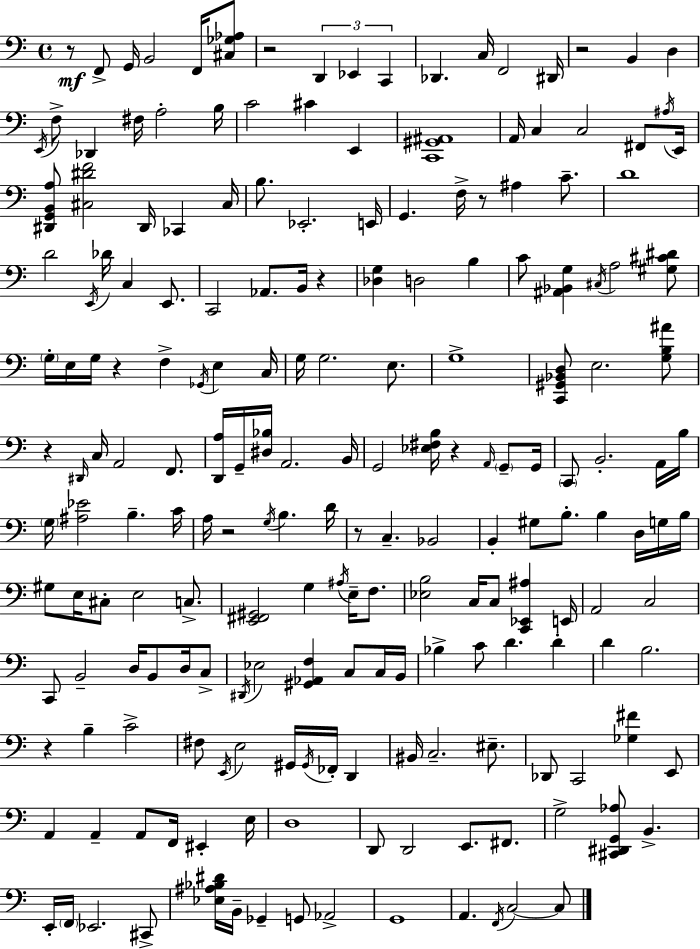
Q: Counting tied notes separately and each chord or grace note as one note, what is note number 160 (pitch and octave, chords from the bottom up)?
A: A2